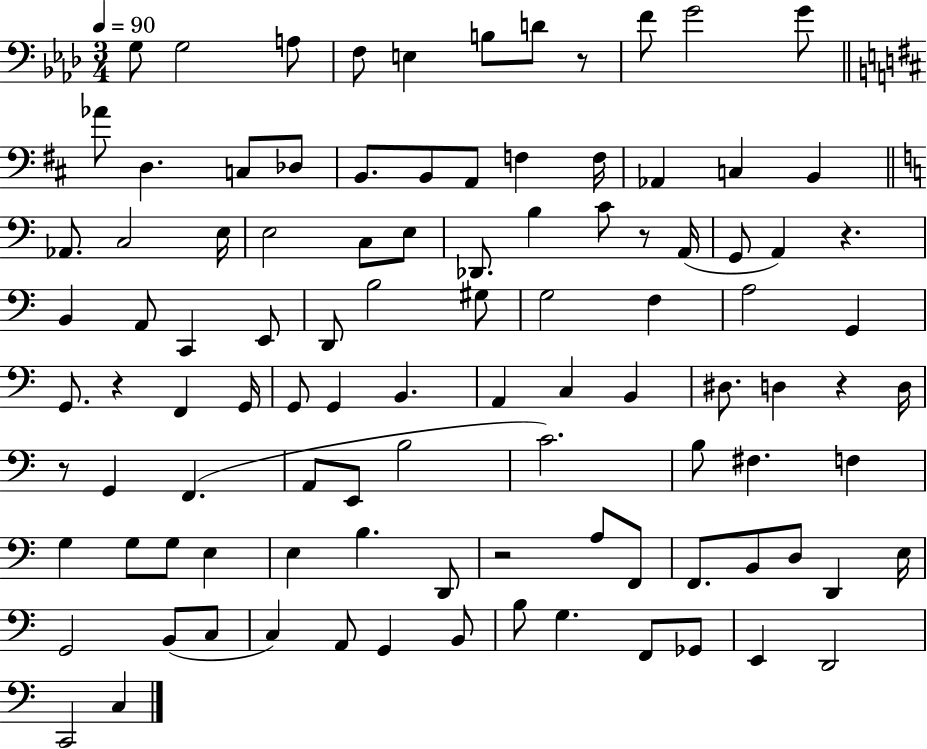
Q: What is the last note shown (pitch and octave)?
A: C3